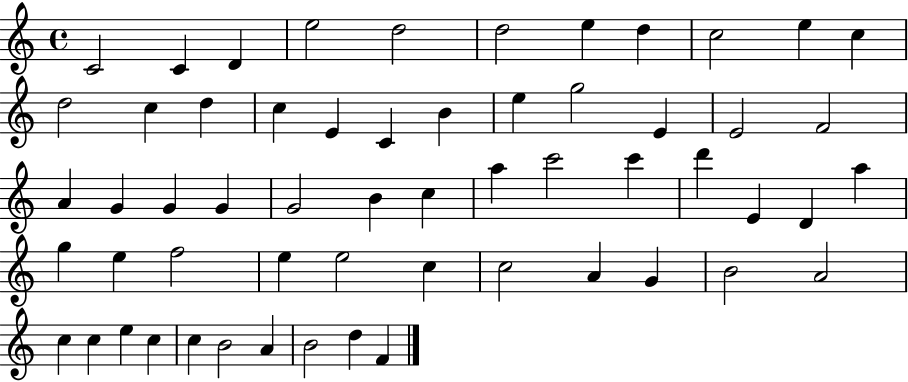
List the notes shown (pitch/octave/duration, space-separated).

C4/h C4/q D4/q E5/h D5/h D5/h E5/q D5/q C5/h E5/q C5/q D5/h C5/q D5/q C5/q E4/q C4/q B4/q E5/q G5/h E4/q E4/h F4/h A4/q G4/q G4/q G4/q G4/h B4/q C5/q A5/q C6/h C6/q D6/q E4/q D4/q A5/q G5/q E5/q F5/h E5/q E5/h C5/q C5/h A4/q G4/q B4/h A4/h C5/q C5/q E5/q C5/q C5/q B4/h A4/q B4/h D5/q F4/q